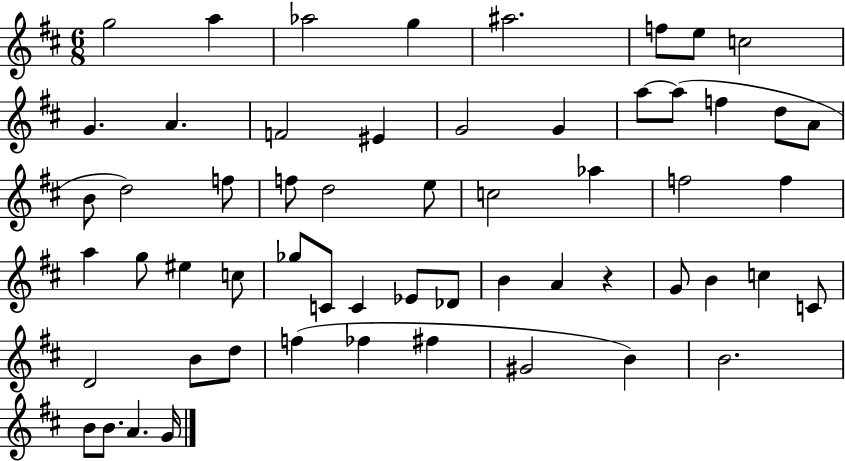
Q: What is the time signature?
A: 6/8